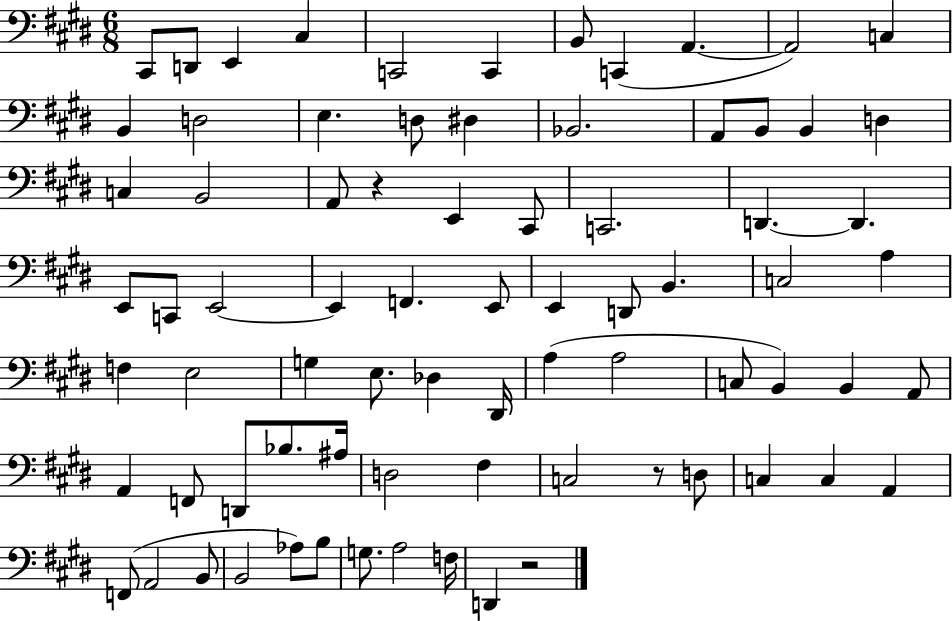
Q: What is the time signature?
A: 6/8